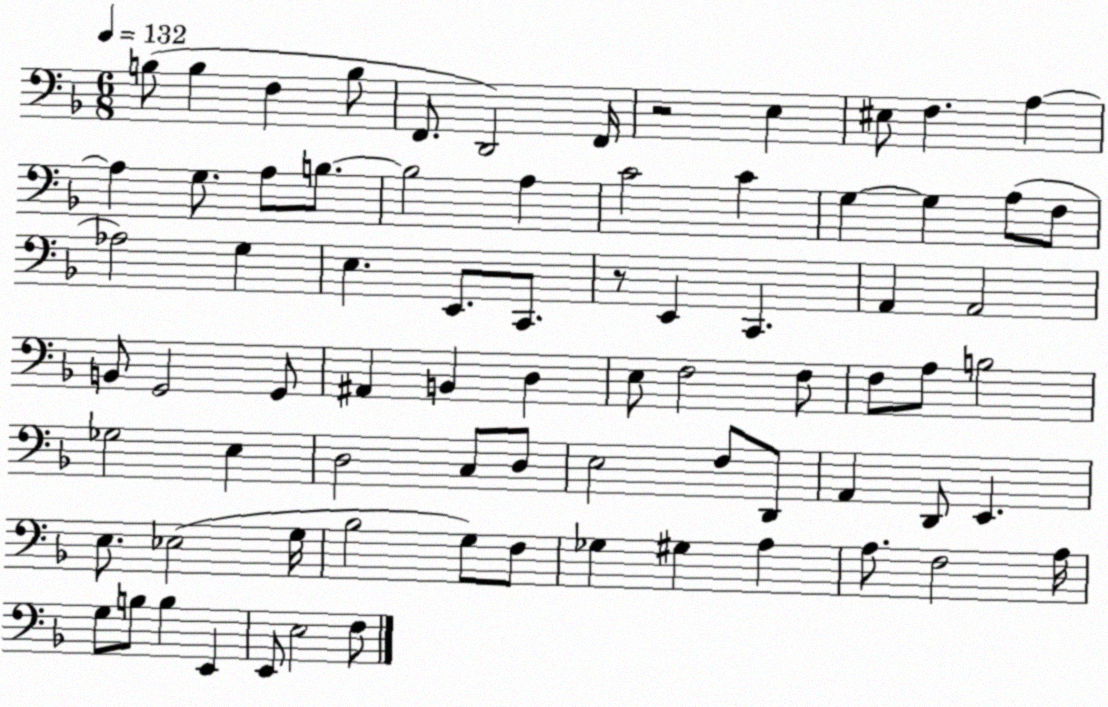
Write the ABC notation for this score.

X:1
T:
M:6/8
L:1/8
Q:1/4=132
K:F clef=bass
(=B, =B,2 F,2 =B, | F,,3/2 D,,4) F,,/2 | z4 E,2 | ^E, F,3 A,2- |
A,2 G,3/2 A, =B,3/2- | =B,4 A,2 | C4 C2 | G,2- G,2 (A, F, |
_A,4) G,2 | E,3 E,,3/2 C,,3/2 | z E,,2 C,,3 | A,,2 A,,4 |
=B,, G,,4 G,, | ^A,,2 =B,,2 D,2 | E, F,4 F, | F, A, =B,4 |
_G,4 E,2 | D,4 C, D, | E,4 F, D,, | A,,2 D,, E,,3 |
E,3/2 (_E,4 G,/2 | B,4 G,) F, | _G,2 ^G,2 A,2 | A,3/2 F,4 A,/2 |
G, =B, =B,2 E,,2 | E,, E,4 F, |]